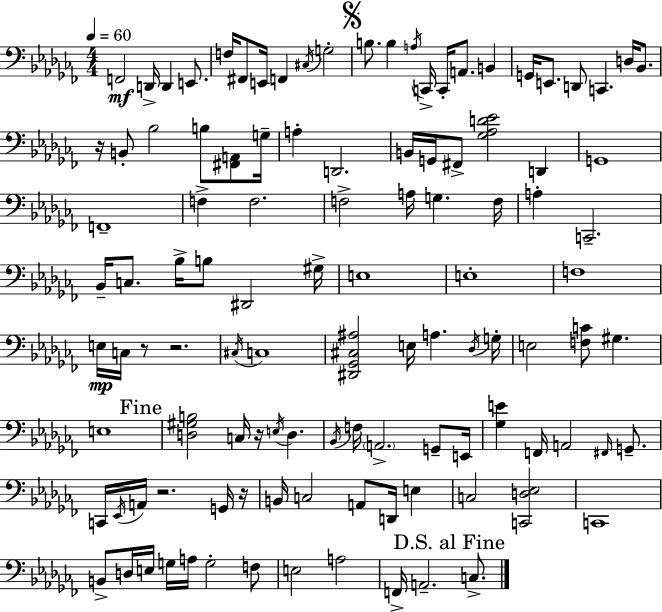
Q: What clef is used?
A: bass